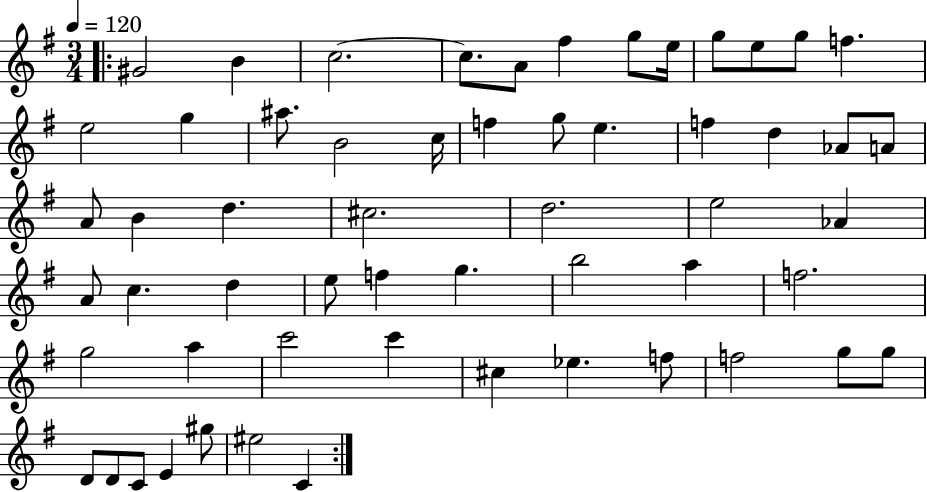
G#4/h B4/q C5/h. C5/e. A4/e F#5/q G5/e E5/s G5/e E5/e G5/e F5/q. E5/h G5/q A#5/e. B4/h C5/s F5/q G5/e E5/q. F5/q D5/q Ab4/e A4/e A4/e B4/q D5/q. C#5/h. D5/h. E5/h Ab4/q A4/e C5/q. D5/q E5/e F5/q G5/q. B5/h A5/q F5/h. G5/h A5/q C6/h C6/q C#5/q Eb5/q. F5/e F5/h G5/e G5/e D4/e D4/e C4/e E4/q G#5/e E#5/h C4/q